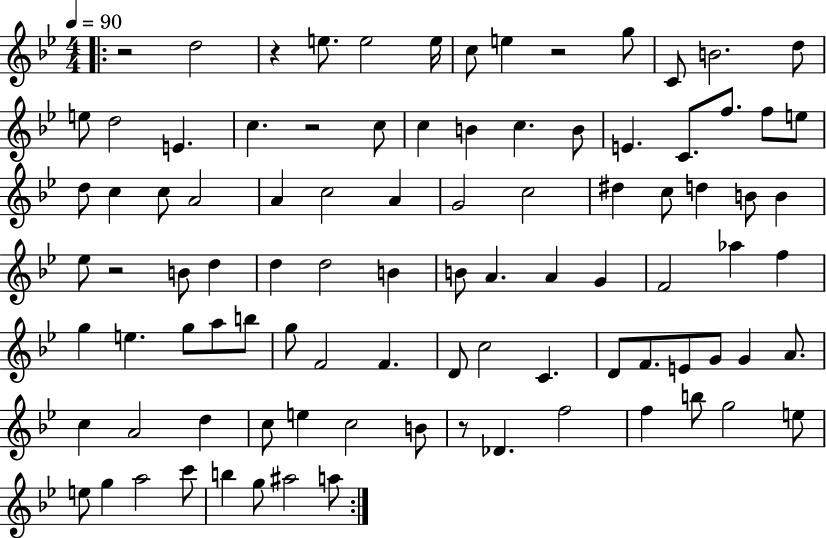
R/h D5/h R/q E5/e. E5/h E5/s C5/e E5/q R/h G5/e C4/e B4/h. D5/e E5/e D5/h E4/q. C5/q. R/h C5/e C5/q B4/q C5/q. B4/e E4/q. C4/e. F5/e. F5/e E5/e D5/e C5/q C5/e A4/h A4/q C5/h A4/q G4/h C5/h D#5/q C5/e D5/q B4/e B4/q Eb5/e R/h B4/e D5/q D5/q D5/h B4/q B4/e A4/q. A4/q G4/q F4/h Ab5/q F5/q G5/q E5/q. G5/e A5/e B5/e G5/e F4/h F4/q. D4/e C5/h C4/q. D4/e F4/e. E4/e G4/e G4/q A4/e. C5/q A4/h D5/q C5/e E5/q C5/h B4/e R/e Db4/q. F5/h F5/q B5/e G5/h E5/e E5/e G5/q A5/h C6/e B5/q G5/e A#5/h A5/e